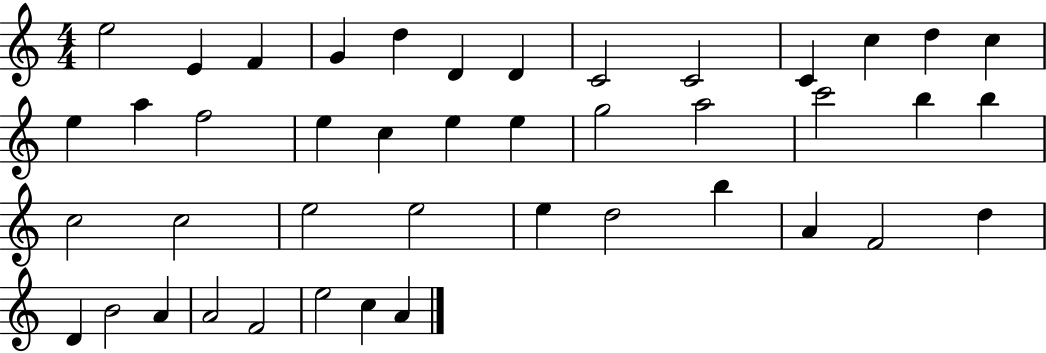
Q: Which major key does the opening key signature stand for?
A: C major